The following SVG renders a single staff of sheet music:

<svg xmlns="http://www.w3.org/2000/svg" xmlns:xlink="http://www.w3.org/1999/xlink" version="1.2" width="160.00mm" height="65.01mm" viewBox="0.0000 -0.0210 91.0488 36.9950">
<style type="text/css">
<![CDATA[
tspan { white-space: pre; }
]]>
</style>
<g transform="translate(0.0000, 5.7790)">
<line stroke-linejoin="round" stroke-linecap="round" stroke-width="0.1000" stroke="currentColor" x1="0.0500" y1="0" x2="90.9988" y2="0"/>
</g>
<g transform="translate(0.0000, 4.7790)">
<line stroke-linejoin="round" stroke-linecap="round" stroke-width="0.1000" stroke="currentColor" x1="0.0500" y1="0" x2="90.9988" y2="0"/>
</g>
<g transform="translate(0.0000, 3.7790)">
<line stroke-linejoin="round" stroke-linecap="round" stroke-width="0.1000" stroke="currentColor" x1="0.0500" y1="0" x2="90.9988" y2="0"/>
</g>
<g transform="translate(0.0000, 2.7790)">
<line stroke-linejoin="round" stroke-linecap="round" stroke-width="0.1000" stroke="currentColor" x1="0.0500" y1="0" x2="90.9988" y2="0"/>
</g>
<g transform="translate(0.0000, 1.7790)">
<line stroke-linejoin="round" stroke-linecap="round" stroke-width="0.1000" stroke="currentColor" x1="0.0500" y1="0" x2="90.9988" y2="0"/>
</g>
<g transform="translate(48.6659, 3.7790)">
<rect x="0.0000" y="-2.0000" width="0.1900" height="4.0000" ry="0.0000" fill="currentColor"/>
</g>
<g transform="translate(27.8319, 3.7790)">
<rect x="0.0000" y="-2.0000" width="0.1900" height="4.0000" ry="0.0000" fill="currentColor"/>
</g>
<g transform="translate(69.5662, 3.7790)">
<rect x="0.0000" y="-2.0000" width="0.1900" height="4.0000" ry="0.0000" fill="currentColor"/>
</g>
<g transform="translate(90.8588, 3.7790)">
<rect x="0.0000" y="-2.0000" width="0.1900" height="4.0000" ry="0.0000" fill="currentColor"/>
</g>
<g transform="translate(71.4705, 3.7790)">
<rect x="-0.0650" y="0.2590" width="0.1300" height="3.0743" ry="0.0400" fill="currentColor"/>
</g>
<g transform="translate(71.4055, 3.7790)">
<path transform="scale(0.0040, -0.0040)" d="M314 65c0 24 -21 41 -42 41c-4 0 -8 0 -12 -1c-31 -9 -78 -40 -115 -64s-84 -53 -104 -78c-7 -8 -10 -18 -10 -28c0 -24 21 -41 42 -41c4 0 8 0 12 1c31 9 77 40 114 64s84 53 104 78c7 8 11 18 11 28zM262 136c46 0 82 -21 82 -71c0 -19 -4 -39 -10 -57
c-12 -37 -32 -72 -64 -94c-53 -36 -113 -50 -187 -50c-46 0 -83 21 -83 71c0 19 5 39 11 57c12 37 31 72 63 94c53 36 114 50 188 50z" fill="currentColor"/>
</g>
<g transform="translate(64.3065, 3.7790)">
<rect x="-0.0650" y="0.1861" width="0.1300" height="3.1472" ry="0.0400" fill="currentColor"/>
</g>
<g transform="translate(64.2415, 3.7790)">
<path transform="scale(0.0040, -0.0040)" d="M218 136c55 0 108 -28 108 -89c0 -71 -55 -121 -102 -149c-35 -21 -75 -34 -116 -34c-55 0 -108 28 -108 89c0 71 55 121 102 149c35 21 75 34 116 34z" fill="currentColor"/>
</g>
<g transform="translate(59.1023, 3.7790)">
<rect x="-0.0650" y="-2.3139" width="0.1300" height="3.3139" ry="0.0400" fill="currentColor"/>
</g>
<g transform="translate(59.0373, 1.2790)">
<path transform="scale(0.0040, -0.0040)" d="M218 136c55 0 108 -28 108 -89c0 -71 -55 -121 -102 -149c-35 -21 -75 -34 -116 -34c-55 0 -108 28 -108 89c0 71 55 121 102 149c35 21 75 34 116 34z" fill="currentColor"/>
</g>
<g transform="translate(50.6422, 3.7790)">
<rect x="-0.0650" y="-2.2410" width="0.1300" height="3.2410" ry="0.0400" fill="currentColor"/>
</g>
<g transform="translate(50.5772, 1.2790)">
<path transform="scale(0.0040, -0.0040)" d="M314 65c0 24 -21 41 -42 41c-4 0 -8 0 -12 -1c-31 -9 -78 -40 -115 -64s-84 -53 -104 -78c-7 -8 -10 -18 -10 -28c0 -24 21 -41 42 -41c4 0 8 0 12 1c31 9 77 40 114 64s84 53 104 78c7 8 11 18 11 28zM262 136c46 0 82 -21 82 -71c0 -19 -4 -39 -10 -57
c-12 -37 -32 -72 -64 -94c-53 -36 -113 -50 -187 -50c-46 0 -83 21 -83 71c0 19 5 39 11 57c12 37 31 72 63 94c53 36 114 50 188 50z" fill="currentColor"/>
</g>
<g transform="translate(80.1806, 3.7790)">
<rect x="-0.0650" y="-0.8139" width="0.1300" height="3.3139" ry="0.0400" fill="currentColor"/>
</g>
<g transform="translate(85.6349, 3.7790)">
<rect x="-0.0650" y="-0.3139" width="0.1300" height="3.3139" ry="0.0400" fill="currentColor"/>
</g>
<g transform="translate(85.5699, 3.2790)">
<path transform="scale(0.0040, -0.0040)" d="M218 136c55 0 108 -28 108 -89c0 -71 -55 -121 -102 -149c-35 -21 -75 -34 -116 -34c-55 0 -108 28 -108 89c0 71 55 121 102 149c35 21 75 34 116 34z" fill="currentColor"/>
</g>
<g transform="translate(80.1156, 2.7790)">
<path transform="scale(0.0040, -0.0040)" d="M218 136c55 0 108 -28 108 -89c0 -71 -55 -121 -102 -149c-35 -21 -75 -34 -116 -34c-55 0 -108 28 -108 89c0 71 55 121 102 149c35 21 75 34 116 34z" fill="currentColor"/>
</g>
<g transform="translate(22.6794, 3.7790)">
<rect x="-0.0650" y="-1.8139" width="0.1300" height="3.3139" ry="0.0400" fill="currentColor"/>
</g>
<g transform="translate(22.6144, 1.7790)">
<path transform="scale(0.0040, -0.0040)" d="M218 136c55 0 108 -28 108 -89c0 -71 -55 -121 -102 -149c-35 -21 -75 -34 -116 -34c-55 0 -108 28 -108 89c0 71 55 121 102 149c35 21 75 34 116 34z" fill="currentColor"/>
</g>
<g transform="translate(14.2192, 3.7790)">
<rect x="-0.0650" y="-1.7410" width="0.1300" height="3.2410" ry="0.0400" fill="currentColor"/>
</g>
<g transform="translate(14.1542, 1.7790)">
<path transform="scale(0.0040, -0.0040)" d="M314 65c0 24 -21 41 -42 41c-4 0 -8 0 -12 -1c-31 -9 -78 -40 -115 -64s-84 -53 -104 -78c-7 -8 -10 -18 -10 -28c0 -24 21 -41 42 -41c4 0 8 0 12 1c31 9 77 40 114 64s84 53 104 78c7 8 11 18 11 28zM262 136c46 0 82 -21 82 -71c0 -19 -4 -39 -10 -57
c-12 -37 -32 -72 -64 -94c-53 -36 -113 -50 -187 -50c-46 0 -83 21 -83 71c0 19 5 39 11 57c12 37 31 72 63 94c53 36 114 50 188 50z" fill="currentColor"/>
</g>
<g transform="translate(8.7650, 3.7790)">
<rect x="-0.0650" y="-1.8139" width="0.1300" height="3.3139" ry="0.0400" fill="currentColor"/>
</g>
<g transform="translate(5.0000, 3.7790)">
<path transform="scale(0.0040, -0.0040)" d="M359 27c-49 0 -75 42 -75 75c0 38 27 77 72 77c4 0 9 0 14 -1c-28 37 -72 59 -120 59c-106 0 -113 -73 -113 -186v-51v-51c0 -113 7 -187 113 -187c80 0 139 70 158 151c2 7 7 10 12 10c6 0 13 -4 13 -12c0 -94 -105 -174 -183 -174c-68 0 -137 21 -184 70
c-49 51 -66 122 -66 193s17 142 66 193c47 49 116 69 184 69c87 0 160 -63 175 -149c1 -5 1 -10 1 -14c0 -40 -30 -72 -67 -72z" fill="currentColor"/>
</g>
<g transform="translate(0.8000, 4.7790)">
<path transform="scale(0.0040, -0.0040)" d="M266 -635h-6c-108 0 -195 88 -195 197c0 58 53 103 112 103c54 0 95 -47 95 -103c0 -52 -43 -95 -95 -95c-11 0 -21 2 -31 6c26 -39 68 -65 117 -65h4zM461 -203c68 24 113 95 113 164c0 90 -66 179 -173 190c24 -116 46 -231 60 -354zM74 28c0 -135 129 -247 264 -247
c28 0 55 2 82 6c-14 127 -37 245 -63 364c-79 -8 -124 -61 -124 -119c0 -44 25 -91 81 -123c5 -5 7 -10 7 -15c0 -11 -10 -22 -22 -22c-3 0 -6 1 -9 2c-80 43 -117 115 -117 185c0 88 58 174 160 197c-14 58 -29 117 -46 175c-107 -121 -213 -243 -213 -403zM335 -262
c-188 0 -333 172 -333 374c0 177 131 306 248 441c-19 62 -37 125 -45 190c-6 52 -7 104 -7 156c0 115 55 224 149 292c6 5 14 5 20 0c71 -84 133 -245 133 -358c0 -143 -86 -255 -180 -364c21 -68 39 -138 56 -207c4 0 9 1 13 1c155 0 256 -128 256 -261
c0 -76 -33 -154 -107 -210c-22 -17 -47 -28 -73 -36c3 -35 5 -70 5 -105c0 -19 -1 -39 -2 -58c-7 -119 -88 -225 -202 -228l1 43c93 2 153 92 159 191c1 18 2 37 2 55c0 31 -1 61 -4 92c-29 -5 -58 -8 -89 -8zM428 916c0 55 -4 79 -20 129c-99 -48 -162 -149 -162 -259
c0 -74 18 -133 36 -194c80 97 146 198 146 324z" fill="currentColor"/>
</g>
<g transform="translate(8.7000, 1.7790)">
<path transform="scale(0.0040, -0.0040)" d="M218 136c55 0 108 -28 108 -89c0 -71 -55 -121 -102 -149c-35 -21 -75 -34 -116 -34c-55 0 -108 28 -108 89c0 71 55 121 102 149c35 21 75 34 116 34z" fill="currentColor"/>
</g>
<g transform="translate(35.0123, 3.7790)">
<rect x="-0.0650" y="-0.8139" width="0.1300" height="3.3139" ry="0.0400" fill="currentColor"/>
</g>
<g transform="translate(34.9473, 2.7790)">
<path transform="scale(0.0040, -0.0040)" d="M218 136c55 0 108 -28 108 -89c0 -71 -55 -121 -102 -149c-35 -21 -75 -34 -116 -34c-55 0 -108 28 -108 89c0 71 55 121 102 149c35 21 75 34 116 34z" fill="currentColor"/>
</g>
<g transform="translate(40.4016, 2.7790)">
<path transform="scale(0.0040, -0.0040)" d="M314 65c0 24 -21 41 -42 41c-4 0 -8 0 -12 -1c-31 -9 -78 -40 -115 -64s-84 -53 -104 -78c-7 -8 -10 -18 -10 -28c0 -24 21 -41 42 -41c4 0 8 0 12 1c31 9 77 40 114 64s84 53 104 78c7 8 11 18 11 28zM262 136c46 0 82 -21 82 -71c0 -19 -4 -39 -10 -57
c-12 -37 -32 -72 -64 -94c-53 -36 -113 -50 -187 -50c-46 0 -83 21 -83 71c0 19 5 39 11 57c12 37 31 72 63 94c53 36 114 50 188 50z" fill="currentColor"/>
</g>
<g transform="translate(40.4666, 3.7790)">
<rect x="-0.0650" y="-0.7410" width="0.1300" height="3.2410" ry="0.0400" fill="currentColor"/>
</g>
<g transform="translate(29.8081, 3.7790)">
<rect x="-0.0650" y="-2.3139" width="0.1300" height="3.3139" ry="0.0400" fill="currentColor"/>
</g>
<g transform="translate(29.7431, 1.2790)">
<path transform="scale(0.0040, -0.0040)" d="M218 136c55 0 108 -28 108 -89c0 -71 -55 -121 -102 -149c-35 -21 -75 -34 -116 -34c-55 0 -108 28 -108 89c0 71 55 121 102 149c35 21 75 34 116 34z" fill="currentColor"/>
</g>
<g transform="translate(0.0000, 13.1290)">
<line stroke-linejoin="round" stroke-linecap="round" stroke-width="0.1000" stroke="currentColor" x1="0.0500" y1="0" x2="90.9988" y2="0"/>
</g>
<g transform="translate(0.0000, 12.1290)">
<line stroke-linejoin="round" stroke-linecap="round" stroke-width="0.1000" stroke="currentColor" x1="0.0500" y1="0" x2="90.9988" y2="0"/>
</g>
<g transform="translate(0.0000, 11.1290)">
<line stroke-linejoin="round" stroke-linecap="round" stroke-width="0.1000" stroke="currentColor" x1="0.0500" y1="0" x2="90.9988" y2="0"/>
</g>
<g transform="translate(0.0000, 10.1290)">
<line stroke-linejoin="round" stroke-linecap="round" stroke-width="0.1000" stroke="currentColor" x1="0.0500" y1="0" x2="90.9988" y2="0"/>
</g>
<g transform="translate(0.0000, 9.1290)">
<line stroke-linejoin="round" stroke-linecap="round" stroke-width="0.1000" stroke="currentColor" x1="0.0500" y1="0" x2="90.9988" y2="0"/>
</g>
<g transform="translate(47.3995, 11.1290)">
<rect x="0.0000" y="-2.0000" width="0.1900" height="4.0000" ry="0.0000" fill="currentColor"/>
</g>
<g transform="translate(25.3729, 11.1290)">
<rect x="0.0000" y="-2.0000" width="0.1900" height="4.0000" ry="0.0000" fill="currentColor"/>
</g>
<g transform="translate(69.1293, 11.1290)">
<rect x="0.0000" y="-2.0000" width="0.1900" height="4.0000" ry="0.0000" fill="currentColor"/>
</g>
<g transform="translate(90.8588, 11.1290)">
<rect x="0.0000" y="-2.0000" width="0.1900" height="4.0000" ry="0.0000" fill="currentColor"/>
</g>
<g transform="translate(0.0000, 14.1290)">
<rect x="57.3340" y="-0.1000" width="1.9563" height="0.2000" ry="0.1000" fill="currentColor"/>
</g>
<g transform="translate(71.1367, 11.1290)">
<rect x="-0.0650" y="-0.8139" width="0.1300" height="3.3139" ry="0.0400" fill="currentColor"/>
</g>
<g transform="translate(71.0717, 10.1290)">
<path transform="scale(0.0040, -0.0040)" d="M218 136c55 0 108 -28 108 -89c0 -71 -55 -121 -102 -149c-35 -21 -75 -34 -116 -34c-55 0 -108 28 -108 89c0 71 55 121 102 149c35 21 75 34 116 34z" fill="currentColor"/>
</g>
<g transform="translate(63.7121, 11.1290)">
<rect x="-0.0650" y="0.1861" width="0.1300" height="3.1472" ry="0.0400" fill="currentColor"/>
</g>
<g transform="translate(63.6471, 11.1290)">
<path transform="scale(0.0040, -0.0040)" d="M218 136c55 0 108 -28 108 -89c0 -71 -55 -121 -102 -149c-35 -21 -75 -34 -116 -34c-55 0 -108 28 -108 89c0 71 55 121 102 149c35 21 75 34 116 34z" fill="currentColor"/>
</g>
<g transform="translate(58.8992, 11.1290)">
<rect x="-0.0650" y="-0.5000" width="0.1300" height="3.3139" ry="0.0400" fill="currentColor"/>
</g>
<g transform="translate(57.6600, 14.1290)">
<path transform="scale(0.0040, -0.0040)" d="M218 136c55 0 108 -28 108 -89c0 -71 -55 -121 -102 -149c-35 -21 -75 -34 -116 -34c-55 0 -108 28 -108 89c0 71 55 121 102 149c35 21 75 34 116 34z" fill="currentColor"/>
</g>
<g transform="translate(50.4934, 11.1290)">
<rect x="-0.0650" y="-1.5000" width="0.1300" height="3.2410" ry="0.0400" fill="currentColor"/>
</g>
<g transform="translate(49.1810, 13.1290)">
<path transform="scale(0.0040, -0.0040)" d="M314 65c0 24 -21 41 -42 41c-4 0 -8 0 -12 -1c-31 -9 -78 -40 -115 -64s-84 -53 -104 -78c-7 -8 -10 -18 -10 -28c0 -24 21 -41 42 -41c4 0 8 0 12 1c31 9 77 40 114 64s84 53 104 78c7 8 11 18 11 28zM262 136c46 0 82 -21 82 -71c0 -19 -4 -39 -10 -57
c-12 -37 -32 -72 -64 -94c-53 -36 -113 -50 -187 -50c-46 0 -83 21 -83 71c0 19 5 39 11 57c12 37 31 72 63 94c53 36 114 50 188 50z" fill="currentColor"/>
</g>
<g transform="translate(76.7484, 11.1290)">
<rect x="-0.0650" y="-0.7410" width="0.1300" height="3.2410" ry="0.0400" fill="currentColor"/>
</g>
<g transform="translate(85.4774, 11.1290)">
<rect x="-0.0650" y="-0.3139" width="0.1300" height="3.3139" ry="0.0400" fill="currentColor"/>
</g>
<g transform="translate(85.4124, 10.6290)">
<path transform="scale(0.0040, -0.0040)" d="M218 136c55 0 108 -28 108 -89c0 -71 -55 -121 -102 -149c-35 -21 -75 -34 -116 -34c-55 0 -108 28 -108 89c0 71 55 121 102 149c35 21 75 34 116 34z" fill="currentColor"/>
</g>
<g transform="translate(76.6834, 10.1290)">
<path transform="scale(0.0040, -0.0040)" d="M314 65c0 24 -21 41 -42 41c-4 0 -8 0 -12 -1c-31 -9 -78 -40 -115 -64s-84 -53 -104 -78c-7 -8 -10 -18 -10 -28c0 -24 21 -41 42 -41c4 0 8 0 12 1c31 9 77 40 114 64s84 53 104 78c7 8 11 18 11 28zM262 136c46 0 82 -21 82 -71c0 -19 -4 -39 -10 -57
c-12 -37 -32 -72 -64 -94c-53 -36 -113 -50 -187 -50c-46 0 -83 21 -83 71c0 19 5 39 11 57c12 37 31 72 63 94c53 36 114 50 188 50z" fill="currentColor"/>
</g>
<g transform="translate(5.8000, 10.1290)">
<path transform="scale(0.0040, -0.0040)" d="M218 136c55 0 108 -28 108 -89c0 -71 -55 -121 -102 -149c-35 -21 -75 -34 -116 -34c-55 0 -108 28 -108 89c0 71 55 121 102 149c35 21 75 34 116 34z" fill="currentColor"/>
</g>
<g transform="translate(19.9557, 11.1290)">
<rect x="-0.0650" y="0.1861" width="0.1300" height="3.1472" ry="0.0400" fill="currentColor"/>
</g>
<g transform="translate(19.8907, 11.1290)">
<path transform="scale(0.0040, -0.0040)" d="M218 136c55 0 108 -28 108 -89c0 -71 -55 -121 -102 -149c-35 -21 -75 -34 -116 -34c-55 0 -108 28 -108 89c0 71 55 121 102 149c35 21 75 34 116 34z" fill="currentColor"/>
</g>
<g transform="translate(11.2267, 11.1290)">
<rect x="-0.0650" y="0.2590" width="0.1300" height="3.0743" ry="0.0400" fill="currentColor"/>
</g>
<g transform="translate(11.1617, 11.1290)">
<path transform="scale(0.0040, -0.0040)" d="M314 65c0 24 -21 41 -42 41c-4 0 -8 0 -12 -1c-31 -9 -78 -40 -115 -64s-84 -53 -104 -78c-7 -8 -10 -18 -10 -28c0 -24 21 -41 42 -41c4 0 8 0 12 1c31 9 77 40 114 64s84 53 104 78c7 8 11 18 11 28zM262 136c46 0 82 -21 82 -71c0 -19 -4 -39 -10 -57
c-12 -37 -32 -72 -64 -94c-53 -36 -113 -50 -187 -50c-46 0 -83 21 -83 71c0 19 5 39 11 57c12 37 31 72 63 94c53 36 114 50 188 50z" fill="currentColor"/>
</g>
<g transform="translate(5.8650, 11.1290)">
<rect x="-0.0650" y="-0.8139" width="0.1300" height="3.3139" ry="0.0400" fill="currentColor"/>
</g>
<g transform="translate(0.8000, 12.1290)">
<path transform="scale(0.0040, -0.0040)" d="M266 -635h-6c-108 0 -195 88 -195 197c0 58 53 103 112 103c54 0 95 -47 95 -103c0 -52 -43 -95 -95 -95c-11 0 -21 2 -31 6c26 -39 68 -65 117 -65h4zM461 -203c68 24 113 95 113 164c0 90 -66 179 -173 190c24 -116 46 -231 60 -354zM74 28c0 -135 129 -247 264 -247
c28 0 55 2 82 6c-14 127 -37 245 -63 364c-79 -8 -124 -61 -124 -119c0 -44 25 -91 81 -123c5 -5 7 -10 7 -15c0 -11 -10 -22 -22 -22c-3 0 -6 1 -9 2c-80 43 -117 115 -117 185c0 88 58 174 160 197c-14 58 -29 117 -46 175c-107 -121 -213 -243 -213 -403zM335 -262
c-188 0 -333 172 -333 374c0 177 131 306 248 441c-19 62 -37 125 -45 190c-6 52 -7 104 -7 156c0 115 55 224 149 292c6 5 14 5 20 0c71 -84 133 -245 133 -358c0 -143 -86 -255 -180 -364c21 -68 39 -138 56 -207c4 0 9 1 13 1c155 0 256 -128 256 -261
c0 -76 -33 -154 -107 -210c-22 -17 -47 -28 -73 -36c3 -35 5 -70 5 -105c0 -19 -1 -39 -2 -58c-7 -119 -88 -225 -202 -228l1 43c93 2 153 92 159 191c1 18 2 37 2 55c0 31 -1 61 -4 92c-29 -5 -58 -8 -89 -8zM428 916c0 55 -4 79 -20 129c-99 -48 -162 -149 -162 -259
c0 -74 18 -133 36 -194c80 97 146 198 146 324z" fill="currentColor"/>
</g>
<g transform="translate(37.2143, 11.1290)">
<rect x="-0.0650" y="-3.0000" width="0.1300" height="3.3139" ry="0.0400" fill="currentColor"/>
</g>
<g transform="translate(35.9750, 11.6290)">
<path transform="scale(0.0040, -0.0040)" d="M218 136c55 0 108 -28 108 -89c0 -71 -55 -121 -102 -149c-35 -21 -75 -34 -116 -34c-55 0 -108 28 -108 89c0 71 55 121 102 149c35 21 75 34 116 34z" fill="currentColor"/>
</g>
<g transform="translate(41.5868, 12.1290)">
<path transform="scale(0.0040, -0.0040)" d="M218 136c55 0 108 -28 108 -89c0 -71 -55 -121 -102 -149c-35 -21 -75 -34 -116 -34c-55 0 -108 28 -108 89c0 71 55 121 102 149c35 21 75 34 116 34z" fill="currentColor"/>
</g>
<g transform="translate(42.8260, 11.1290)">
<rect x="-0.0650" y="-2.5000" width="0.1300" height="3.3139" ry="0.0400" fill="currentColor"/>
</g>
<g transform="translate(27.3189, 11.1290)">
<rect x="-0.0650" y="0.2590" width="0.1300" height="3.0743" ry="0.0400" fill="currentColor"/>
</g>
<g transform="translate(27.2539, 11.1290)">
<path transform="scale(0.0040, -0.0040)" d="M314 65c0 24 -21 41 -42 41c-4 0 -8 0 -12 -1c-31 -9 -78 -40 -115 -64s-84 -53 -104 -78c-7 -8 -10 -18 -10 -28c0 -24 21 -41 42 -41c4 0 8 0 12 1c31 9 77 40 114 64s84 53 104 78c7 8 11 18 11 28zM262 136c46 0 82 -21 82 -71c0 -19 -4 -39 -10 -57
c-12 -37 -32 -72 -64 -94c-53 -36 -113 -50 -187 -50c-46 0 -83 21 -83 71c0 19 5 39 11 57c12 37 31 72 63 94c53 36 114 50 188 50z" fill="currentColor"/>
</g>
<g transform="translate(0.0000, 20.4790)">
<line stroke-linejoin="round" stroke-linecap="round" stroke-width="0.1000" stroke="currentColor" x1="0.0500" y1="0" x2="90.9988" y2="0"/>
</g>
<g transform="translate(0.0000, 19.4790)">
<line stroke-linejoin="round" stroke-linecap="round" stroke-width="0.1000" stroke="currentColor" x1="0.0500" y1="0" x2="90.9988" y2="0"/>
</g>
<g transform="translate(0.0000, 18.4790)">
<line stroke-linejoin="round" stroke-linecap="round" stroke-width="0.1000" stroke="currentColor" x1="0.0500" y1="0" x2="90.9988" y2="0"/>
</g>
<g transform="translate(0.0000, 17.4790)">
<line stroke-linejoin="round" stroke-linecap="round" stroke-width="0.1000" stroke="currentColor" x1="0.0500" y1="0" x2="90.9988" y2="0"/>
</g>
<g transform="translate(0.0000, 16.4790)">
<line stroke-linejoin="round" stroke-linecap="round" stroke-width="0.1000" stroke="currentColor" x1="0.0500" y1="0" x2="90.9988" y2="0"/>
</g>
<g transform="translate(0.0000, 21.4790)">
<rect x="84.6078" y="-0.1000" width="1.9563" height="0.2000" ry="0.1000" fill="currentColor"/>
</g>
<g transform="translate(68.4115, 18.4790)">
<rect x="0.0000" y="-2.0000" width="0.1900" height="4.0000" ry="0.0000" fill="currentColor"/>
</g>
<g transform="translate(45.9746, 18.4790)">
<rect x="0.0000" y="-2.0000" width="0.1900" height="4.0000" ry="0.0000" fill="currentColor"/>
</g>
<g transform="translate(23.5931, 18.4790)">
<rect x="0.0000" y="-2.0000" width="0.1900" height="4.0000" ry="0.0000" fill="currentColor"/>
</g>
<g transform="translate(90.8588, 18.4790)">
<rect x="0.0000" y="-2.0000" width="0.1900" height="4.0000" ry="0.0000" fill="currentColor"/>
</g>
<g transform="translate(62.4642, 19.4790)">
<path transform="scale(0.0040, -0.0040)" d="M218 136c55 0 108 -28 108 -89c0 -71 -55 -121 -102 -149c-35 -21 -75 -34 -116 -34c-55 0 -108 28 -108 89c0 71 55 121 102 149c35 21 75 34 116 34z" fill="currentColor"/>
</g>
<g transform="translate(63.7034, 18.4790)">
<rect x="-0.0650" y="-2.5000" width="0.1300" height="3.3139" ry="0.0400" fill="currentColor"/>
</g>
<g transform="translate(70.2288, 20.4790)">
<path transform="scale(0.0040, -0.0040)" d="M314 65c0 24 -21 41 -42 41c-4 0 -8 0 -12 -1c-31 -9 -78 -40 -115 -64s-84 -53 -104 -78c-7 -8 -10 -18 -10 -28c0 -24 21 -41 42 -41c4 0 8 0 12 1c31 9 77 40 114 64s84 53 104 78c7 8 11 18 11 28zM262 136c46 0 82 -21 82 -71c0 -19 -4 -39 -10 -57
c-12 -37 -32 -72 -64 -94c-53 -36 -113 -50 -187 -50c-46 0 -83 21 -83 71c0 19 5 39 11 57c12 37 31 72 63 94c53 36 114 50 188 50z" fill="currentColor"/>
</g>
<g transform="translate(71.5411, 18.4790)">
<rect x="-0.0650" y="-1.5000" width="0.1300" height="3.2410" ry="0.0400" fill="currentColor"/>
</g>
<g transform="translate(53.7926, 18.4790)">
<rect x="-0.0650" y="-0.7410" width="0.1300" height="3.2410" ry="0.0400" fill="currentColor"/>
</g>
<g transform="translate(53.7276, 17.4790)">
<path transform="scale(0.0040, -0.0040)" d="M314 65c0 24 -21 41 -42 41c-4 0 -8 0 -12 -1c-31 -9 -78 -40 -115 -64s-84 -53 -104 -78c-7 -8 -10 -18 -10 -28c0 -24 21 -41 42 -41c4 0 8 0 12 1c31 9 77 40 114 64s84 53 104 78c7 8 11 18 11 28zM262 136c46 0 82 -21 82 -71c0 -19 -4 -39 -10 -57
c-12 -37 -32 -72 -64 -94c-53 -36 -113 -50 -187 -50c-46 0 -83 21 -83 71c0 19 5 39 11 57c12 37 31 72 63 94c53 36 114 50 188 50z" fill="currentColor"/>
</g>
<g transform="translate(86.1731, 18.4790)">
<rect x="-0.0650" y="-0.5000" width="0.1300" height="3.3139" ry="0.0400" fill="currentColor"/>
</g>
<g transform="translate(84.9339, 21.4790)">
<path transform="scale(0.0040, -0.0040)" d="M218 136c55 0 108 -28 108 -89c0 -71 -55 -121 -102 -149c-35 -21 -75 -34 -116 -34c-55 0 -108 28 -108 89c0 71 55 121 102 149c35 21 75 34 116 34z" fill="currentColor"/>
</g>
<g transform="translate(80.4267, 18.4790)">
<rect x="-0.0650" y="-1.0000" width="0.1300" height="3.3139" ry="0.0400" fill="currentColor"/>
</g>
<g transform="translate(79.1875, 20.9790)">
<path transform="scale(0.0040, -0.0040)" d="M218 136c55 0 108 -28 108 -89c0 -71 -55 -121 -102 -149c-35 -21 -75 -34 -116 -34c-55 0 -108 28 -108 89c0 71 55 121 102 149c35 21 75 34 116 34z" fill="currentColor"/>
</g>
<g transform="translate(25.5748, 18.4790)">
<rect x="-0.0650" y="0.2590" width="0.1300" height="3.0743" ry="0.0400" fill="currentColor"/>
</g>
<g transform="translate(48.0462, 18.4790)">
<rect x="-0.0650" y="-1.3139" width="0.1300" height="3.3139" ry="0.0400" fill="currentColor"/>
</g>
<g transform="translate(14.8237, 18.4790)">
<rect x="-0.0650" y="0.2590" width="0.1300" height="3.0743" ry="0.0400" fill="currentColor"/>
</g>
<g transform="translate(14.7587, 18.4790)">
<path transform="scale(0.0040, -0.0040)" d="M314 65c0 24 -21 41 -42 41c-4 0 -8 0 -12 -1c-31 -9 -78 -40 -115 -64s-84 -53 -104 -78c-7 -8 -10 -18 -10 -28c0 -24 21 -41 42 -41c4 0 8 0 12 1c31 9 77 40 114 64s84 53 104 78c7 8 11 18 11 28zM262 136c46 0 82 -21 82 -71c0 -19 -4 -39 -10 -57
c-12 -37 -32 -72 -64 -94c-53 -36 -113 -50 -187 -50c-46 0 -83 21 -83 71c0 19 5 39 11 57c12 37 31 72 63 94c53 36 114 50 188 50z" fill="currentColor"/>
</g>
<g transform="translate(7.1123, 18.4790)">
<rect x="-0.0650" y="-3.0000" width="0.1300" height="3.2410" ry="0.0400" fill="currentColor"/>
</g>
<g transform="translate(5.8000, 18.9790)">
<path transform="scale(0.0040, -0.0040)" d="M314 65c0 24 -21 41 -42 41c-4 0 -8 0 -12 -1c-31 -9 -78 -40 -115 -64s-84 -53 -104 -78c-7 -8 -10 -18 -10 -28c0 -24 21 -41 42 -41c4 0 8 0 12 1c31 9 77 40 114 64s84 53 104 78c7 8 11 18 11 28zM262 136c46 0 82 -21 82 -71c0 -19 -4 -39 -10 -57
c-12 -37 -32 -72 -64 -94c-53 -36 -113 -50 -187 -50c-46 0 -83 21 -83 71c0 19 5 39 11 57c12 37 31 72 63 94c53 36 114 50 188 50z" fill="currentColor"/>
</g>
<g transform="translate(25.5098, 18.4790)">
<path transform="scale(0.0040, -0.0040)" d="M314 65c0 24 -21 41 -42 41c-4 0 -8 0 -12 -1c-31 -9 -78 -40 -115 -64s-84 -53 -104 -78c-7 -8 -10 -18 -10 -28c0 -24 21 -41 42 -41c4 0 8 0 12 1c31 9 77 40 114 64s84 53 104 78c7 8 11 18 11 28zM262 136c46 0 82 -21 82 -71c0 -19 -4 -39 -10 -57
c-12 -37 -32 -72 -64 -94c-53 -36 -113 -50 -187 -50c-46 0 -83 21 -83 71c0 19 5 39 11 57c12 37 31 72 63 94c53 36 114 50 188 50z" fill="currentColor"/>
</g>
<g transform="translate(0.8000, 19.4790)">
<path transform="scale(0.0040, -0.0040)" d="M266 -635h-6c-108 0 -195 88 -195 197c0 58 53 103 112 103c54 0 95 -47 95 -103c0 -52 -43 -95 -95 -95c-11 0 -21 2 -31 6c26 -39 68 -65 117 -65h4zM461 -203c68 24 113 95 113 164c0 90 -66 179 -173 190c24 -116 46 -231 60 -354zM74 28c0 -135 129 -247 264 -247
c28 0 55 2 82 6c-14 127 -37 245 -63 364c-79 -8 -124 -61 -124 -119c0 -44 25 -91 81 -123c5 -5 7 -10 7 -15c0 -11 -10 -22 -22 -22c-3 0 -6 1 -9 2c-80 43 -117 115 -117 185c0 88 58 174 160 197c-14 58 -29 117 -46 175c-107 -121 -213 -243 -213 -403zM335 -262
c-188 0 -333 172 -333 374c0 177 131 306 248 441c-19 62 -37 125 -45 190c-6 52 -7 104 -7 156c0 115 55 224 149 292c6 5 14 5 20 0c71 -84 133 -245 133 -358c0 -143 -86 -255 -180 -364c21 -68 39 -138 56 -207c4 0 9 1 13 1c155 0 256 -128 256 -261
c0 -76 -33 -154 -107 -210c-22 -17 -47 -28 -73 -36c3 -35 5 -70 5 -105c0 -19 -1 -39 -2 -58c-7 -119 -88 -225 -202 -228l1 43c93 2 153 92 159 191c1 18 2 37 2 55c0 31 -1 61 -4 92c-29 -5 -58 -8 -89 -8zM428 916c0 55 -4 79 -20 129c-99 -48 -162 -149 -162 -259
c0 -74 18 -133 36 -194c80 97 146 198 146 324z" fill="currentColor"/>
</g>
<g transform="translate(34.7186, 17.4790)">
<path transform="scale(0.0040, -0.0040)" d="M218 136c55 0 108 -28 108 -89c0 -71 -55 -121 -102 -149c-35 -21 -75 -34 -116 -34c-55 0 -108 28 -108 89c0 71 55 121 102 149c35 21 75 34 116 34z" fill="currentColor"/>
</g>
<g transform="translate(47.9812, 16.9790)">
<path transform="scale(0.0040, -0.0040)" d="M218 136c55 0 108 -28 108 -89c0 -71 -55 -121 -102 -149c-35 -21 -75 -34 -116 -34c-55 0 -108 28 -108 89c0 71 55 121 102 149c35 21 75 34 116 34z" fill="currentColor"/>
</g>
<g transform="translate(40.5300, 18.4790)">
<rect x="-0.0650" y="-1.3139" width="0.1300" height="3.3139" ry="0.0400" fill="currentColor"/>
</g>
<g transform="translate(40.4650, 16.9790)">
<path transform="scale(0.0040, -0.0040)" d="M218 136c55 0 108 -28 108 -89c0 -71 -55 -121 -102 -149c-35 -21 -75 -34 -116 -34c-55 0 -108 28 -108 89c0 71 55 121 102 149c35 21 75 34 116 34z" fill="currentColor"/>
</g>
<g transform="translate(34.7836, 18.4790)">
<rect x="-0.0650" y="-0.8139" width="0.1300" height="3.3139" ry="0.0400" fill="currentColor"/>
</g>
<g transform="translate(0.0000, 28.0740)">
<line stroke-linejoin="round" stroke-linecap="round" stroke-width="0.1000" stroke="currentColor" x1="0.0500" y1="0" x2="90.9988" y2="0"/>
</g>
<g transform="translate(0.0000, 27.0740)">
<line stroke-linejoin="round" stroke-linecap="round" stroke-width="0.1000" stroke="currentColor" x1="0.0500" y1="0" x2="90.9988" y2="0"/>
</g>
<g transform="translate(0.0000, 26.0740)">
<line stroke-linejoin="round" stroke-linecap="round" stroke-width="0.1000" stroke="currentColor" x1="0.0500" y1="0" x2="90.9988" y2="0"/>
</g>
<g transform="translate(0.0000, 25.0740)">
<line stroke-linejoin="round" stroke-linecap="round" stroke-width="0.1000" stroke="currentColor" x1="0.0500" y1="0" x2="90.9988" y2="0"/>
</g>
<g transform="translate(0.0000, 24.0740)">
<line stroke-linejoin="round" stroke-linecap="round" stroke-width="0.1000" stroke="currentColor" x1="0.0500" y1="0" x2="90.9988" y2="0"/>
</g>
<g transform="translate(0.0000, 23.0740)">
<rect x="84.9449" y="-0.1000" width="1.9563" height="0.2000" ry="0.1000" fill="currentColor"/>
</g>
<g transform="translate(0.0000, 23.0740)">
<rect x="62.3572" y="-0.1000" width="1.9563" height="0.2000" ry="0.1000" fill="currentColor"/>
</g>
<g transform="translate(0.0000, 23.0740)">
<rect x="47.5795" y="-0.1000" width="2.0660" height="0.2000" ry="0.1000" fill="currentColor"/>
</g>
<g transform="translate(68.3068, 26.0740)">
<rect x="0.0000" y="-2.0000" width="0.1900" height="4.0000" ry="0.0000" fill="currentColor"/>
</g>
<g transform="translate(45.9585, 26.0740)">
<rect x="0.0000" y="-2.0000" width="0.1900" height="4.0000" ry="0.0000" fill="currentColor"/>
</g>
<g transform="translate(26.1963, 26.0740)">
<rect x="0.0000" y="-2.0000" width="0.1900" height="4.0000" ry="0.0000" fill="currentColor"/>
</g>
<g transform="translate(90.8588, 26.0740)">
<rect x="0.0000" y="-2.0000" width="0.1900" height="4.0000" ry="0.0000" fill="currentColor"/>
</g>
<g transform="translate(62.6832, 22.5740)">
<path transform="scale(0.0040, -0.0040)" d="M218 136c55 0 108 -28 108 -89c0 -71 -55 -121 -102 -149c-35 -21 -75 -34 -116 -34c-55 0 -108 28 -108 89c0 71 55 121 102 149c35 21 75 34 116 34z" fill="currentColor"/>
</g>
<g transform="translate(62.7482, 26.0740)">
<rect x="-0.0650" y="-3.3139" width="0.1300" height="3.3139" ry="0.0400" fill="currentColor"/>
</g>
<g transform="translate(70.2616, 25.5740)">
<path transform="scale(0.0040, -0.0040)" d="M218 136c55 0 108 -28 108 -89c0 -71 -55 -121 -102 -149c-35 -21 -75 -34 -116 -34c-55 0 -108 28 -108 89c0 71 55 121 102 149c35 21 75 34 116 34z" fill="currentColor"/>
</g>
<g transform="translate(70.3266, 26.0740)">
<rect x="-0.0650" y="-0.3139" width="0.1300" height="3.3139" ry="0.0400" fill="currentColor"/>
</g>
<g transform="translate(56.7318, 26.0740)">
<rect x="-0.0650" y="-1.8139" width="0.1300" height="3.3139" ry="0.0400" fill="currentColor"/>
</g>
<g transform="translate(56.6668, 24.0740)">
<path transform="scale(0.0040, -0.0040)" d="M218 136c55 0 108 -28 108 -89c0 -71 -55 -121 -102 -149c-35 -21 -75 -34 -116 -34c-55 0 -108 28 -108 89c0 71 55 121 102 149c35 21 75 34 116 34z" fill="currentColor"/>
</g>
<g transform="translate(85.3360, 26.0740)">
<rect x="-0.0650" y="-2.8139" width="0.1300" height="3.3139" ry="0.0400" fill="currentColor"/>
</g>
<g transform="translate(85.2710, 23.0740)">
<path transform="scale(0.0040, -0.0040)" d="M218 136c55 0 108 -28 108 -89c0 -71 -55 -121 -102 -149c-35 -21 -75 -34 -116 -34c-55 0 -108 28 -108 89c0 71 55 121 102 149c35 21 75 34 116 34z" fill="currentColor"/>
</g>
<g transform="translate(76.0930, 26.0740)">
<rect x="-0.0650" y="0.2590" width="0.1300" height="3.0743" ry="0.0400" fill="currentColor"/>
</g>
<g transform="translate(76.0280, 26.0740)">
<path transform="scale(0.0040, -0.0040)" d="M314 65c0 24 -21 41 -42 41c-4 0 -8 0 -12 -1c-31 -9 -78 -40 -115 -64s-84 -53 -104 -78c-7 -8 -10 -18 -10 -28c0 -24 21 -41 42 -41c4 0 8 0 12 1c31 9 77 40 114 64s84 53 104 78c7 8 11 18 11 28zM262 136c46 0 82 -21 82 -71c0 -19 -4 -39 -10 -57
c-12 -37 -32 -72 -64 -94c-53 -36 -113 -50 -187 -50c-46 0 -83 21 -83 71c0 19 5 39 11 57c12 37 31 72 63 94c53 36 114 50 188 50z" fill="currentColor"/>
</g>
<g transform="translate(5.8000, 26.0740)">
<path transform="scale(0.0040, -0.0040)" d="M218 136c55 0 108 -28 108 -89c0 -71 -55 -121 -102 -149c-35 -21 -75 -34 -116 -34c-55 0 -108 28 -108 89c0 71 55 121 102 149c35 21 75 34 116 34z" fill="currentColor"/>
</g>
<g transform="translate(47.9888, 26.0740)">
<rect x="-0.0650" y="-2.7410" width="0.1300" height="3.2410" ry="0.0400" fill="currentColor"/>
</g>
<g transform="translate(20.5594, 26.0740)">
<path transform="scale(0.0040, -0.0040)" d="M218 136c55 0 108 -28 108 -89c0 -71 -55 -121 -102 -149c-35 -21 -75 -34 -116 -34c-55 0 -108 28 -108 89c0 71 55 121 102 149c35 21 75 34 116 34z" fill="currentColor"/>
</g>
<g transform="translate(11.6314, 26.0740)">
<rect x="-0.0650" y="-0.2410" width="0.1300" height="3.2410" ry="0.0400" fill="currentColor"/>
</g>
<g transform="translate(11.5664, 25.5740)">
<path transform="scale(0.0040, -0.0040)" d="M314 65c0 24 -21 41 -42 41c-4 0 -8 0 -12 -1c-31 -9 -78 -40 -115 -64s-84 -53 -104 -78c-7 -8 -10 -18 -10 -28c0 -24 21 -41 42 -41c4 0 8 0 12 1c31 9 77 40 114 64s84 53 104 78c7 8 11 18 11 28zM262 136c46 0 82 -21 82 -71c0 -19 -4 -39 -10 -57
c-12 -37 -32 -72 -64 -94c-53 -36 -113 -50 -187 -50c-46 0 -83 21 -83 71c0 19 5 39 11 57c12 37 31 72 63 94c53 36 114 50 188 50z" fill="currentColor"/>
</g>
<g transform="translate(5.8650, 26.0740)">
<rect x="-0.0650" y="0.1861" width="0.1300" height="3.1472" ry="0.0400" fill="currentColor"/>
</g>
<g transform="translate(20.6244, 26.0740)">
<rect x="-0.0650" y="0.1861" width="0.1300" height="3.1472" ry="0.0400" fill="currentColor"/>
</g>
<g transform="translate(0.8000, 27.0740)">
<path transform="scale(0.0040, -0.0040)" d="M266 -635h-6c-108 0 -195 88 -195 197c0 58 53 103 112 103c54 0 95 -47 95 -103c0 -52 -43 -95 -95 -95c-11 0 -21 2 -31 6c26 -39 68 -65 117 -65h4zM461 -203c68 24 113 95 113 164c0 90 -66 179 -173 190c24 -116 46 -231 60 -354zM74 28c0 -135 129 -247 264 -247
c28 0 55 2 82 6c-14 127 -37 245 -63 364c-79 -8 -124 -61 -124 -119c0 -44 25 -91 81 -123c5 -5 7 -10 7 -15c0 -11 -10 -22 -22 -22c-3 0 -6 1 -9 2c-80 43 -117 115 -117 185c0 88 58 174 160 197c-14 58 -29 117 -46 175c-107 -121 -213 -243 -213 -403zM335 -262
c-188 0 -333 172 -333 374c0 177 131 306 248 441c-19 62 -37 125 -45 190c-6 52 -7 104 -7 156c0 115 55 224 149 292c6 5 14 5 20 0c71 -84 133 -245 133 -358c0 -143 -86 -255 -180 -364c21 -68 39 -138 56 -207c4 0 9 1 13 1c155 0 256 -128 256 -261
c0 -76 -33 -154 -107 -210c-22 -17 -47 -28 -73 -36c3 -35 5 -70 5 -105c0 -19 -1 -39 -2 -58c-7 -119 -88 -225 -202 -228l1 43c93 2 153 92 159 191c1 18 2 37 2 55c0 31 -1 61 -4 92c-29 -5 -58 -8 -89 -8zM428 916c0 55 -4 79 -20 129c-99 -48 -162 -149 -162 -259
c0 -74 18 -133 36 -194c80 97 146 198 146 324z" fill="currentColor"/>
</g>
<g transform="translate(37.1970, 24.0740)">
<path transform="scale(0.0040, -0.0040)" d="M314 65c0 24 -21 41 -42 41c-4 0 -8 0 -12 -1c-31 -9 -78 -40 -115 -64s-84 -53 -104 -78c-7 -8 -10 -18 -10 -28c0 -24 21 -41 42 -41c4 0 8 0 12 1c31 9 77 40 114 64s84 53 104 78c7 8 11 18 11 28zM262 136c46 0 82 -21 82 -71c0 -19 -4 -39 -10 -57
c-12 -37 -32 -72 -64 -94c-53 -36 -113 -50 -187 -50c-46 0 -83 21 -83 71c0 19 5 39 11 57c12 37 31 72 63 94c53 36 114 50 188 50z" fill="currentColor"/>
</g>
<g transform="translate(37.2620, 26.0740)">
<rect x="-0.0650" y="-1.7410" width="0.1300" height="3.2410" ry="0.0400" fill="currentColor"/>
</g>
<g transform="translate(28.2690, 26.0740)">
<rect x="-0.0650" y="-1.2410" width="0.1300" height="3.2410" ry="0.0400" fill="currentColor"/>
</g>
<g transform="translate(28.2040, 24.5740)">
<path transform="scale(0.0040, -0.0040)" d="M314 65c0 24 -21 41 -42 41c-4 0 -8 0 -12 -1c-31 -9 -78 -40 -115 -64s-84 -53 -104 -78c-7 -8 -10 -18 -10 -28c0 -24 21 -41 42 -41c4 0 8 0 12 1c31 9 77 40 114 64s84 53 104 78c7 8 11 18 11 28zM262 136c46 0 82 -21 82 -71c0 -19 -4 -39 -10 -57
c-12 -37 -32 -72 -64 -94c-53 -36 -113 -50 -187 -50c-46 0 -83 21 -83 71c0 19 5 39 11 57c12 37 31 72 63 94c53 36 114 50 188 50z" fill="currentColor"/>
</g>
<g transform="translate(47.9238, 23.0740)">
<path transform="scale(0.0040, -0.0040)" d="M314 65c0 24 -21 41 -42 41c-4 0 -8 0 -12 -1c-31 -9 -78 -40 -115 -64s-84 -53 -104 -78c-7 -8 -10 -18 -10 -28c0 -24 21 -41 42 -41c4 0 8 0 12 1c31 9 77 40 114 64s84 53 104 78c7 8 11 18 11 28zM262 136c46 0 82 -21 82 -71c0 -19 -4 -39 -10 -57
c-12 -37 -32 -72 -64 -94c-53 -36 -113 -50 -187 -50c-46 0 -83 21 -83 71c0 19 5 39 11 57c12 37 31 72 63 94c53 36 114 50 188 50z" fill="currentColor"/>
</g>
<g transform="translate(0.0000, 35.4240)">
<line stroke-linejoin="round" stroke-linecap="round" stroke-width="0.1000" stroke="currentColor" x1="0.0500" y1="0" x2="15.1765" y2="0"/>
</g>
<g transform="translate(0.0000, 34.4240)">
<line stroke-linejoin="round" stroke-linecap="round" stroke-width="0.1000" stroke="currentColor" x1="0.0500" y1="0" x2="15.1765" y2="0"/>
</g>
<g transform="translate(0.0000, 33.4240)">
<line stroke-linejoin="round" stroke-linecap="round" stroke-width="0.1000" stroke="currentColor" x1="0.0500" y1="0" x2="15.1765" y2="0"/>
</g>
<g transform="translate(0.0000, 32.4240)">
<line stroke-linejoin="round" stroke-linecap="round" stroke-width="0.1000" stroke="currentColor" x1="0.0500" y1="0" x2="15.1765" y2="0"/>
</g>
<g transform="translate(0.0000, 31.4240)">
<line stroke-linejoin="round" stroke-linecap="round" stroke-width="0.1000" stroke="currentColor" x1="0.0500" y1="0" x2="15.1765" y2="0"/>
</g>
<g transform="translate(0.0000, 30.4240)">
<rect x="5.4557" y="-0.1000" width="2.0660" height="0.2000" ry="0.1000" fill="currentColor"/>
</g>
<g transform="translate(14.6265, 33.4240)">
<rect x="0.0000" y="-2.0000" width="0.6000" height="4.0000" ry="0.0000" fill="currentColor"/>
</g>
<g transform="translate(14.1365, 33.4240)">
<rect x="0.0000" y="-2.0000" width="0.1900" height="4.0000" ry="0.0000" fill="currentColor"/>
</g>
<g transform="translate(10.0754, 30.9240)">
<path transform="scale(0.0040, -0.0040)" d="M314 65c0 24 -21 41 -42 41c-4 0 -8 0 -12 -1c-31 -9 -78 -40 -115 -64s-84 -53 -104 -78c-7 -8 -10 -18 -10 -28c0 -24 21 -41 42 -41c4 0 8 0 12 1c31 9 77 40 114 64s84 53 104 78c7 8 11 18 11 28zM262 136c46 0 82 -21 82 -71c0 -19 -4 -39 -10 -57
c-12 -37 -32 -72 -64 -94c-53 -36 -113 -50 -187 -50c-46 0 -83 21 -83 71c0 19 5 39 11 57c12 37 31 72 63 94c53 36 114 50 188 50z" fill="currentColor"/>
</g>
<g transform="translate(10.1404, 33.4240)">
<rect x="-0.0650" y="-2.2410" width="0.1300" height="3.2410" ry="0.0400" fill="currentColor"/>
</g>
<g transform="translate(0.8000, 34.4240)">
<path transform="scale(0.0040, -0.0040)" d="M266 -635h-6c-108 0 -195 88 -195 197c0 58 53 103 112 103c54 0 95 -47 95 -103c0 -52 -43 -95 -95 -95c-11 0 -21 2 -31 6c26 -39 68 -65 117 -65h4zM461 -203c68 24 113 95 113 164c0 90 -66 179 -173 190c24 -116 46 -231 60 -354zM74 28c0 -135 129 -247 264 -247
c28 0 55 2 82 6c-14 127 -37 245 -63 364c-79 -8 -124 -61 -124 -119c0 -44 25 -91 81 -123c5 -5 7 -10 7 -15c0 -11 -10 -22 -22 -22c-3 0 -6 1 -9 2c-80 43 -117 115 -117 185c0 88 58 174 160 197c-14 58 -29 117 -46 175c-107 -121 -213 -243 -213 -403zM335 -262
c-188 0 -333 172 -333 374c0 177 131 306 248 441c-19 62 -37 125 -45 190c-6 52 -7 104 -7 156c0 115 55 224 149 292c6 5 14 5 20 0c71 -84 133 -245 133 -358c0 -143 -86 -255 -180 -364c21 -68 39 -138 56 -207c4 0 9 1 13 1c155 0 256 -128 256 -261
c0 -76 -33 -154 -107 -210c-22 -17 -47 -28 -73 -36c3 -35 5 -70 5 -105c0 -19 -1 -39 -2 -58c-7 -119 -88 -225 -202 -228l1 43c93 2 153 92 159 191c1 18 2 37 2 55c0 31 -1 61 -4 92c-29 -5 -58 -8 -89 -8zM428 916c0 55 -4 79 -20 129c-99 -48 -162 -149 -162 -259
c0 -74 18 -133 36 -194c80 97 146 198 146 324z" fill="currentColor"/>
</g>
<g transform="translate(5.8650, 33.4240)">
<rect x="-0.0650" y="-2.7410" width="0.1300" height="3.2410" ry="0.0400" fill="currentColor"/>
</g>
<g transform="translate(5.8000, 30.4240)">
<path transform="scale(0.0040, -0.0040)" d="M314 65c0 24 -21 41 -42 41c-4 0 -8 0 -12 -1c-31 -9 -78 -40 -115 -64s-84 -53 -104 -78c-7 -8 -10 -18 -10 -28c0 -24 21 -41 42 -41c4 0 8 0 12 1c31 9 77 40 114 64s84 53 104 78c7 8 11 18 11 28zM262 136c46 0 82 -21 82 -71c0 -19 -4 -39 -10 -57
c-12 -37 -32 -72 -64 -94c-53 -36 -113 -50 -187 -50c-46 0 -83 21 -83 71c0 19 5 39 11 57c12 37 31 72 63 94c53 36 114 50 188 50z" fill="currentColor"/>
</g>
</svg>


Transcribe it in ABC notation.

X:1
T:
M:C
L:1/8
K:C
f2 f4 f2 | g2 d2 d4 | g4 g2 B2 | B4 d2 c2 |
d2 B4 B2 | B4 A2 G2 | E4 C2 B2 | d2 d4 c2 |
A4 B4 | B4 d2 e2 | e2 d4 G2 | E4 D2 C2 |
B2 c4 B2 | e4 f4 | a4 f2 b2 | c2 B4 a2 |
a4 g4 |]